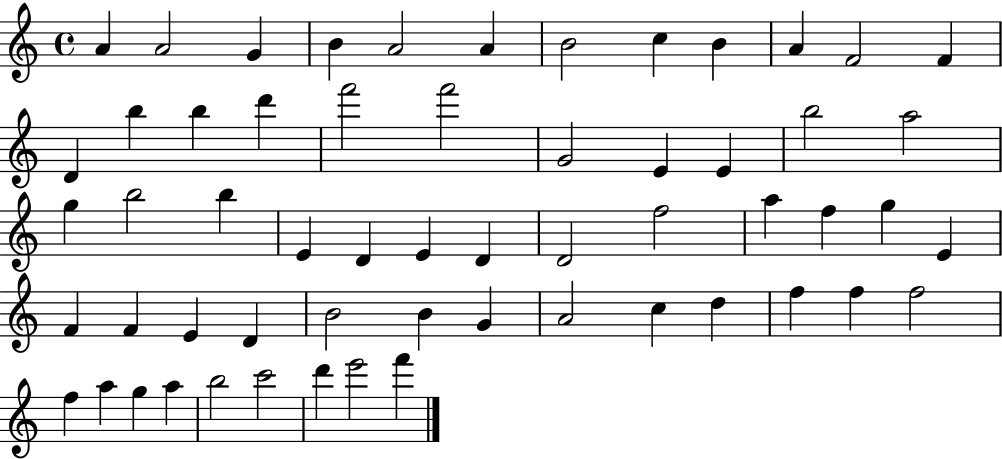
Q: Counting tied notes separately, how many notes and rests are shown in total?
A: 58